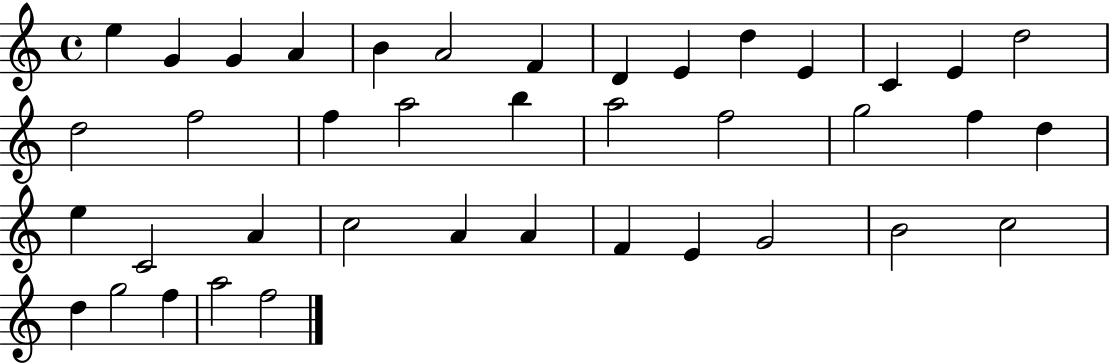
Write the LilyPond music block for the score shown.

{
  \clef treble
  \time 4/4
  \defaultTimeSignature
  \key c \major
  e''4 g'4 g'4 a'4 | b'4 a'2 f'4 | d'4 e'4 d''4 e'4 | c'4 e'4 d''2 | \break d''2 f''2 | f''4 a''2 b''4 | a''2 f''2 | g''2 f''4 d''4 | \break e''4 c'2 a'4 | c''2 a'4 a'4 | f'4 e'4 g'2 | b'2 c''2 | \break d''4 g''2 f''4 | a''2 f''2 | \bar "|."
}